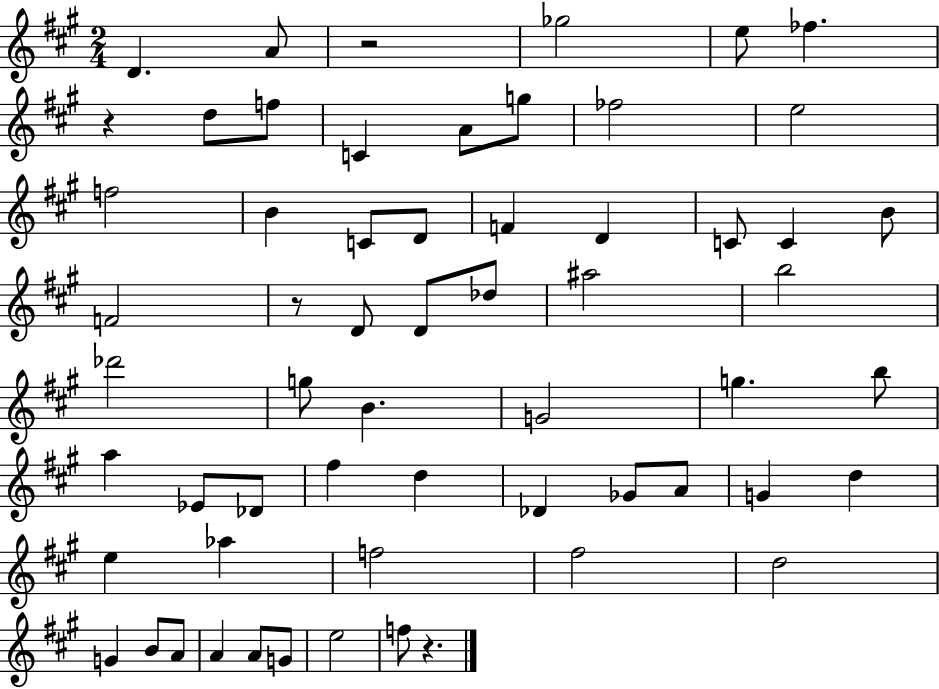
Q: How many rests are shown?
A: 4